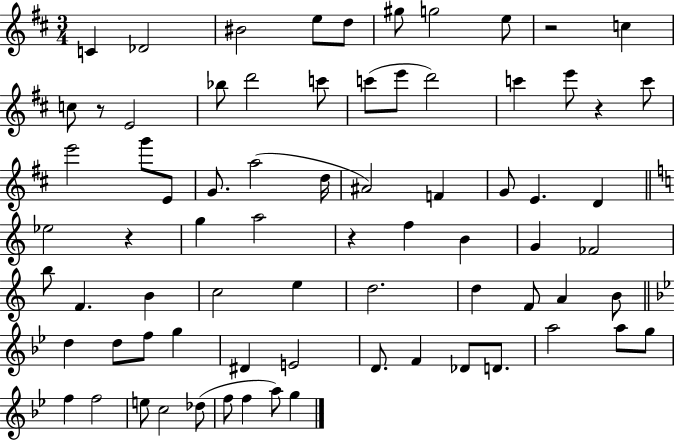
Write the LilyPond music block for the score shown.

{
  \clef treble
  \numericTimeSignature
  \time 3/4
  \key d \major
  c'4 des'2 | bis'2 e''8 d''8 | gis''8 g''2 e''8 | r2 c''4 | \break c''8 r8 e'2 | bes''8 d'''2 c'''8 | c'''8( e'''8 d'''2) | c'''4 e'''8 r4 c'''8 | \break e'''2 g'''8 e'8 | g'8. a''2( d''16 | ais'2) f'4 | g'8 e'4. d'4 | \break \bar "||" \break \key a \minor ees''2 r4 | g''4 a''2 | r4 f''4 b'4 | g'4 fes'2 | \break b''8 f'4. b'4 | c''2 e''4 | d''2. | d''4 f'8 a'4 b'8 | \break \bar "||" \break \key g \minor d''4 d''8 f''8 g''4 | dis'4 e'2 | d'8. f'4 des'8 d'8. | a''2 a''8 g''8 | \break f''4 f''2 | e''8 c''2 des''8( | f''8 f''4 a''8) g''4 | \bar "|."
}